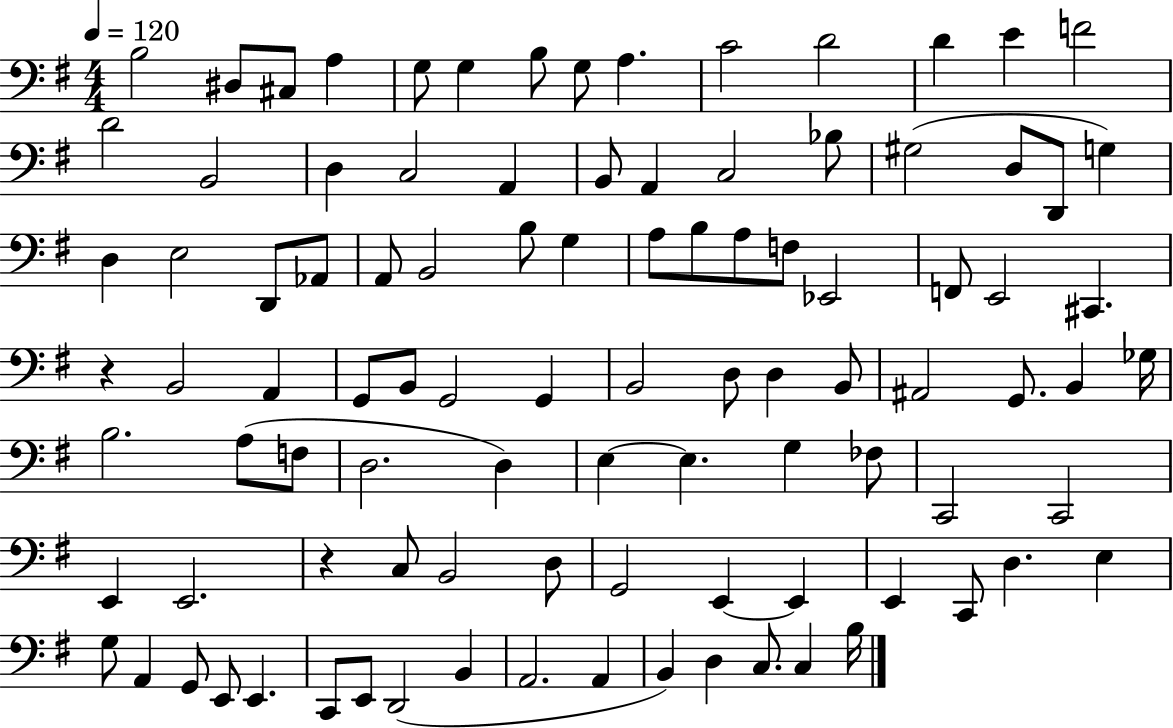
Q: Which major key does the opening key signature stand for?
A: G major